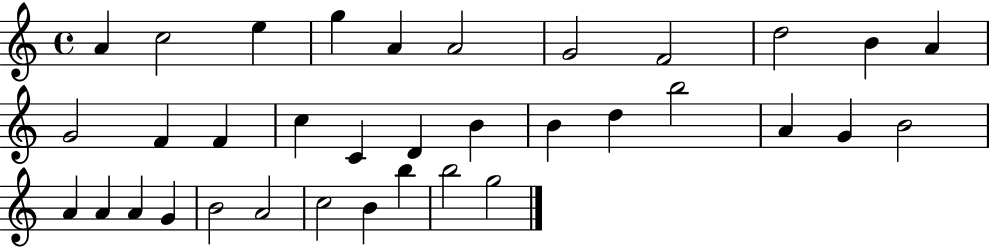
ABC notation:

X:1
T:
M:C
L:1/8
K:C
A2 c4 e2 | g2 A2 A4 | G4 F4 | d4 B2 A2 |
G4 F2 F2 | c2 C2 D2 B2 | B2 d2 b4 | A2 G2 B4 |
A2 A2 A2 G2 | B4 A4 | c4 B2 b2 | b4 g4 |]